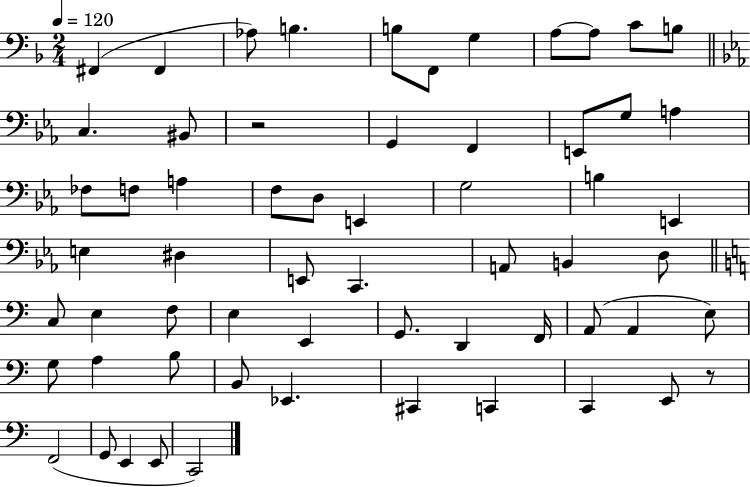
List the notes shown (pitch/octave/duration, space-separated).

F#2/q F#2/q Ab3/e B3/q. B3/e F2/e G3/q A3/e A3/e C4/e B3/e C3/q. B#2/e R/h G2/q F2/q E2/e G3/e A3/q Fb3/e F3/e A3/q F3/e D3/e E2/q G3/h B3/q E2/q E3/q D#3/q E2/e C2/q. A2/e B2/q D3/e C3/e E3/q F3/e E3/q E2/q G2/e. D2/q F2/s A2/e A2/q E3/e G3/e A3/q B3/e B2/e Eb2/q. C#2/q C2/q C2/q E2/e R/e F2/h G2/e E2/q E2/e C2/h